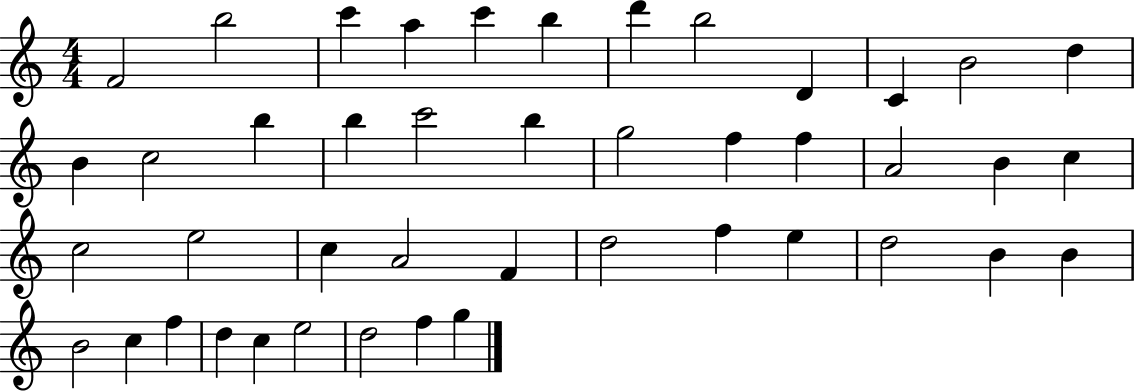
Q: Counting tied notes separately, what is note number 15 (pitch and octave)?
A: B5